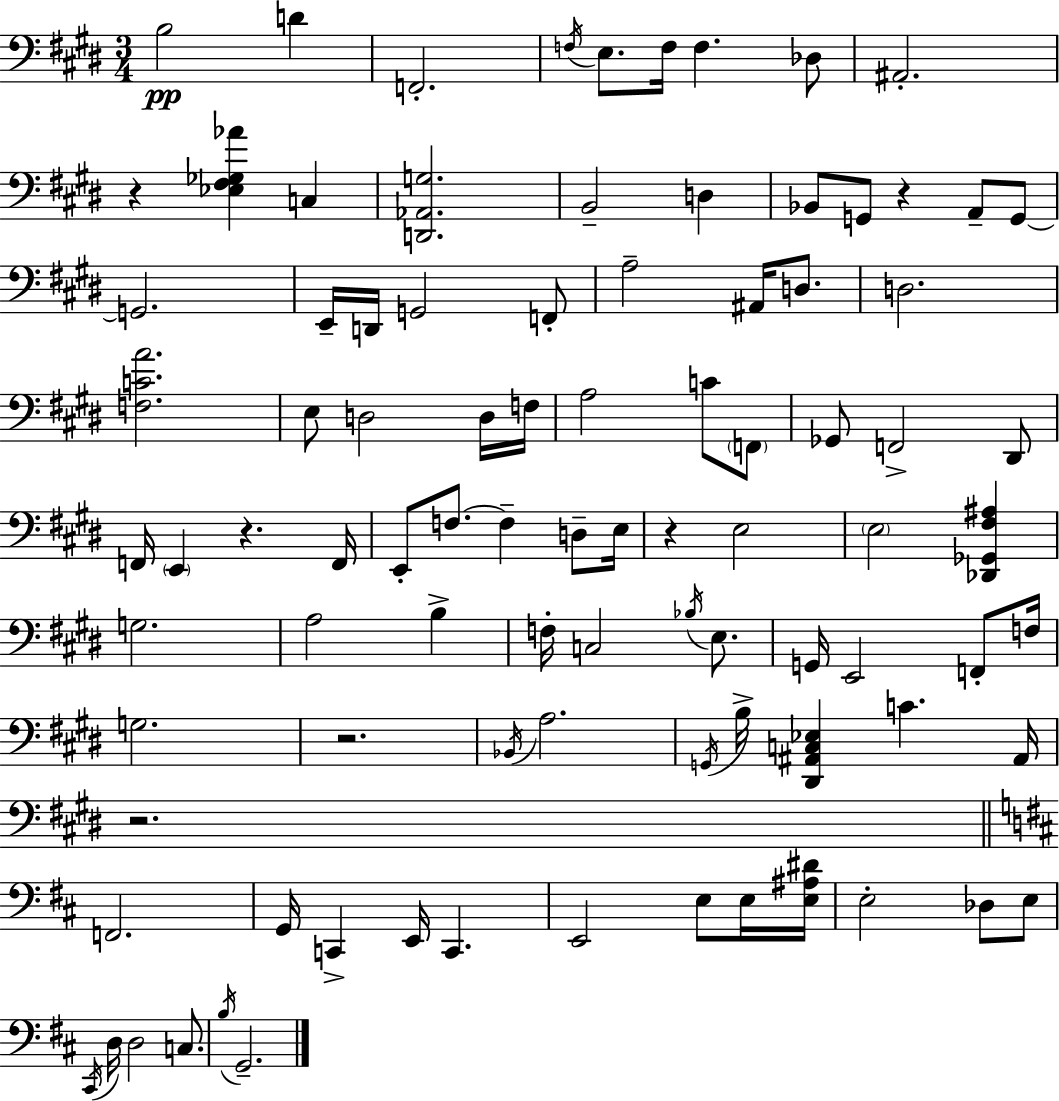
X:1
T:
M:3/4
L:1/8
K:E clef=bass
!pp!B,4 =D2 | .=F,,6 | {/=F,/2} E,3/2 =F,/2 =F,3 _D, | .^A,,6 |
z2 [_E,F,_G,_A]2 =C,2 | [=D,,_A,,=G,]6 | !tenuto!B,,4 =D,2 | _B,, =G,, z2 !tenuto!A,, =G,,- |
=G,,6 | !tenuto!E,,/2 =D,,/2 =G,,4 .=F,, | !tenuto!A,4 ^A,,/2 =D,3/2 | =D,6 |
[=F,=CA]6 | E, =D,4 =D,/2 =F,/2 | A,4 =C =F,, | _G,, !accent!=F,,4 D,, |
=F,,/2 E,,2 z3 =F,,/2 | .E,, =F,3/2- !tenuto!=F,2 !tenuto!=D, E,/2 | z2 E,4 | E,4 [_D,,_G,,F,^A,]2 |
=G,6 | A,4 !accent!B,2 | .=F,/2 =C,4 {/_B,/2} E,3/2 | =G,,/2 E,,4 .=F,, =F,/2 |
=G,6 | z6 | {/_B,,/2} A,6 | {/=G,,/2} !accent!B,/2 [D,,^A,,=C,_E,]2 =C3 ^A,,/2 |
z6 ||
K:D clef=bass
=F,,6 | G,,/2 !accent!=C,,2 E,,/2 =C,,3 | E,,4 E, E,/2 [E,^A,^D]/2 | .E,4 _D, E, |
{/C,,/2} D,/2 D,4 =C,3/2 | {/B,/2} !tenuto!G,,6 |]